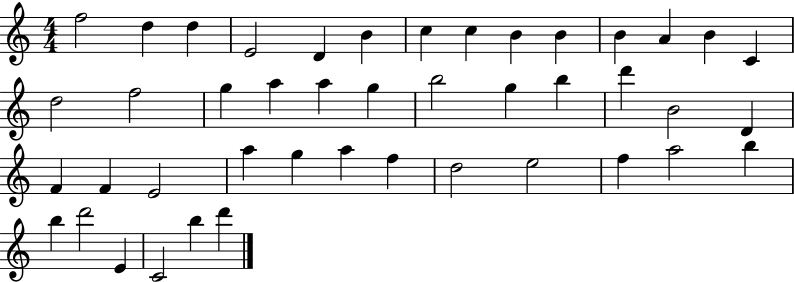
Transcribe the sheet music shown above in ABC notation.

X:1
T:
M:4/4
L:1/8
K:C
f4 d2 d2 | E4 D2 B2 | c2 c2 B2 B2 | B2 A2 B2 C2 |
d4 f4 | g2 a2 a2 g2 | b4 g2 b2 | d'2 B4 D2 |
F2 F2 E4 | a2 g2 a2 f2 | d4 e4 | f2 a4 b2 |
b2 d'4 E2 | C4 b2 d'2 |]